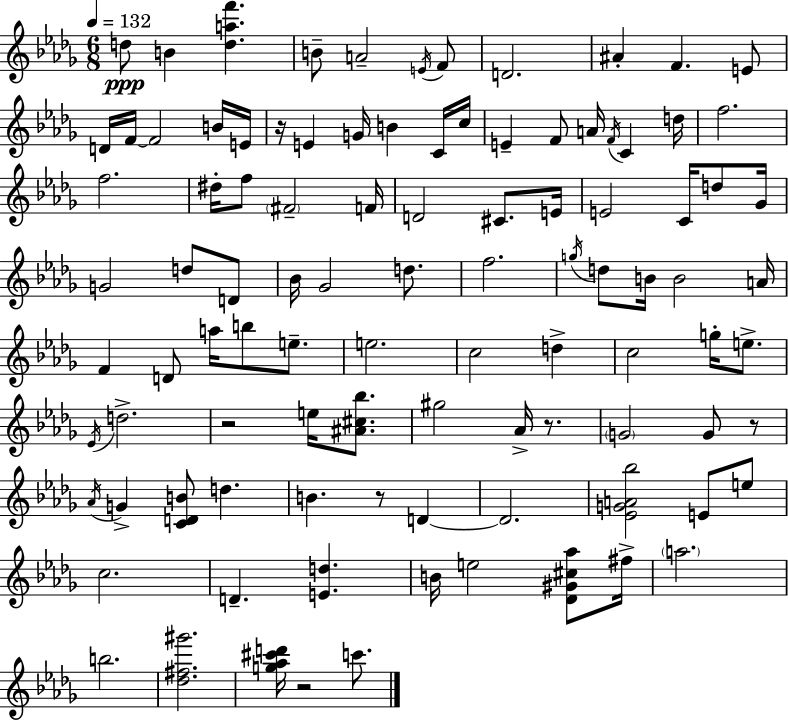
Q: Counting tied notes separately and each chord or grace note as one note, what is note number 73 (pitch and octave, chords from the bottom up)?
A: G4